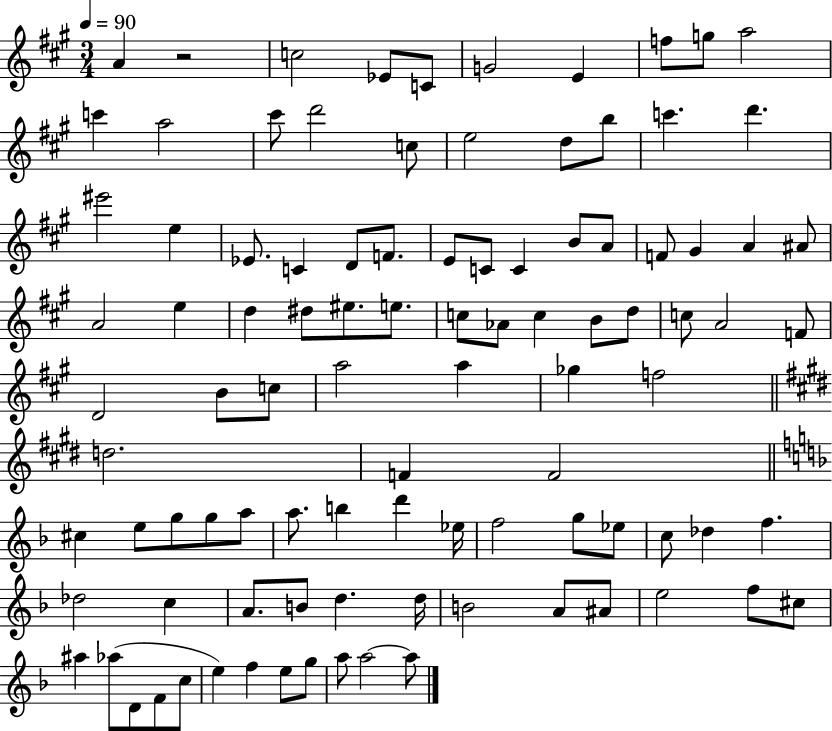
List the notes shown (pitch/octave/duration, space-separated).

A4/q R/h C5/h Eb4/e C4/e G4/h E4/q F5/e G5/e A5/h C6/q A5/h C#6/e D6/h C5/e E5/h D5/e B5/e C6/q. D6/q. E#6/h E5/q Eb4/e. C4/q D4/e F4/e. E4/e C4/e C4/q B4/e A4/e F4/e G#4/q A4/q A#4/e A4/h E5/q D5/q D#5/e E#5/e. E5/e. C5/e Ab4/e C5/q B4/e D5/e C5/e A4/h F4/e D4/h B4/e C5/e A5/h A5/q Gb5/q F5/h D5/h. F4/q F4/h C#5/q E5/e G5/e G5/e A5/e A5/e. B5/q D6/q Eb5/s F5/h G5/e Eb5/e C5/e Db5/q F5/q. Db5/h C5/q A4/e. B4/e D5/q. D5/s B4/h A4/e A#4/e E5/h F5/e C#5/e A#5/q Ab5/e D4/e F4/e C5/e E5/q F5/q E5/e G5/e A5/e A5/h A5/e